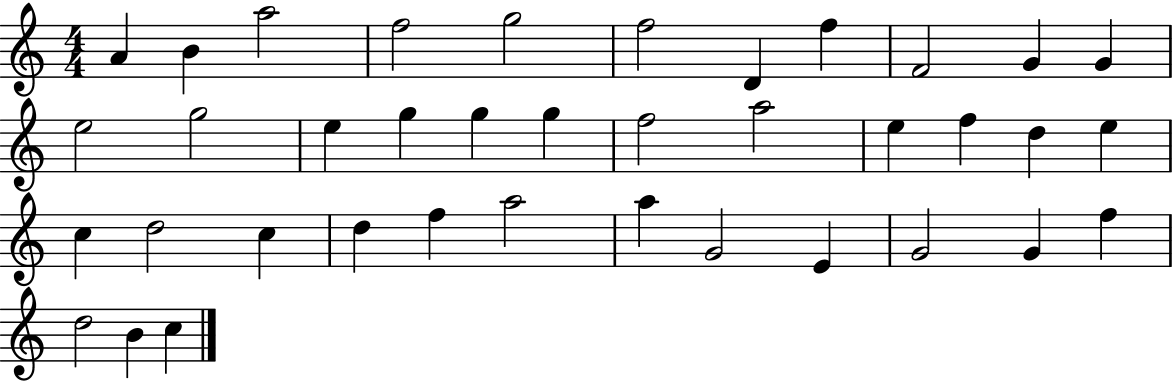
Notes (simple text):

A4/q B4/q A5/h F5/h G5/h F5/h D4/q F5/q F4/h G4/q G4/q E5/h G5/h E5/q G5/q G5/q G5/q F5/h A5/h E5/q F5/q D5/q E5/q C5/q D5/h C5/q D5/q F5/q A5/h A5/q G4/h E4/q G4/h G4/q F5/q D5/h B4/q C5/q